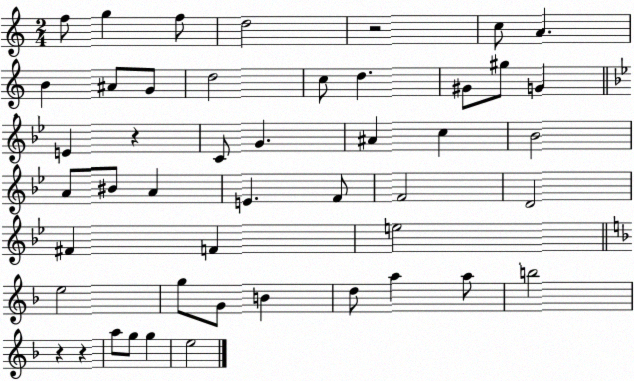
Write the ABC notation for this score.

X:1
T:
M:2/4
L:1/8
K:C
f g2 f | d4 | z4 | c A3 |
B2 ^A G | d4 | c d3 | ^G ^g =G2 ||
K:Bb
=E2 z2 | C G3 | ^A2 c2 | B4 |
A ^B A2 | =E3 F | F4 | D4 |
^F2 =F2 | =e4 ||
K:F
e4 | g G =B2 | d a2 a | =b4 |
z2 z2 | a g g2 | e4 |]